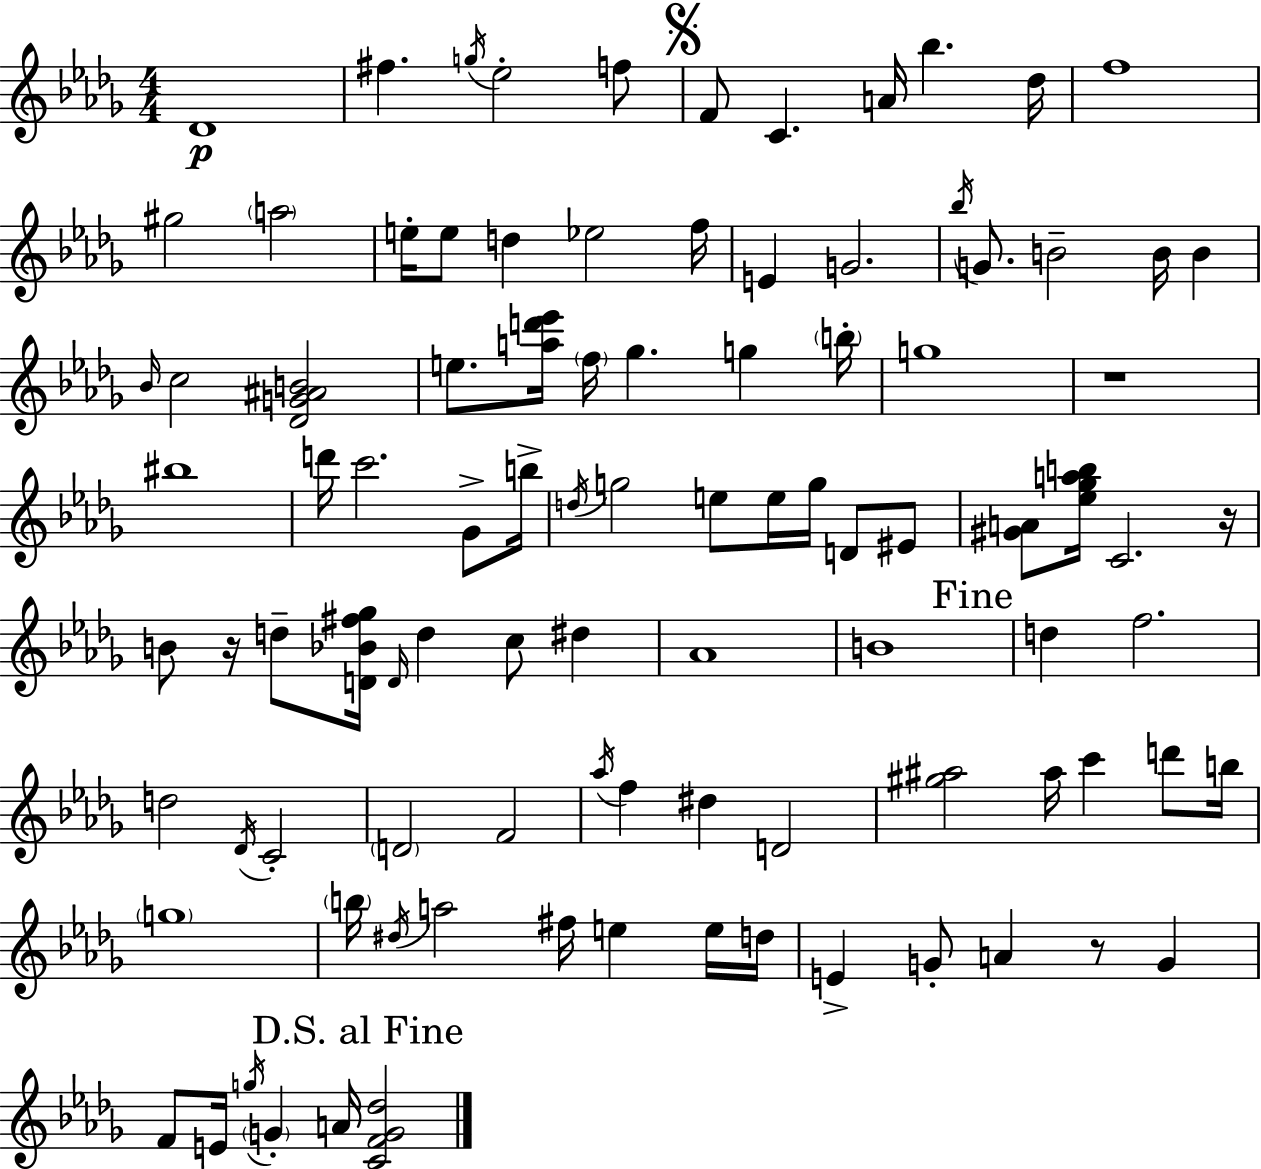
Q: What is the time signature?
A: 4/4